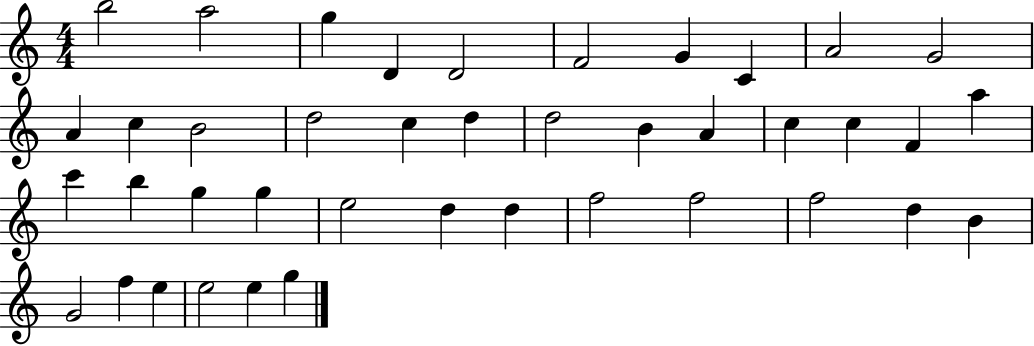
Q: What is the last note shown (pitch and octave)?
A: G5